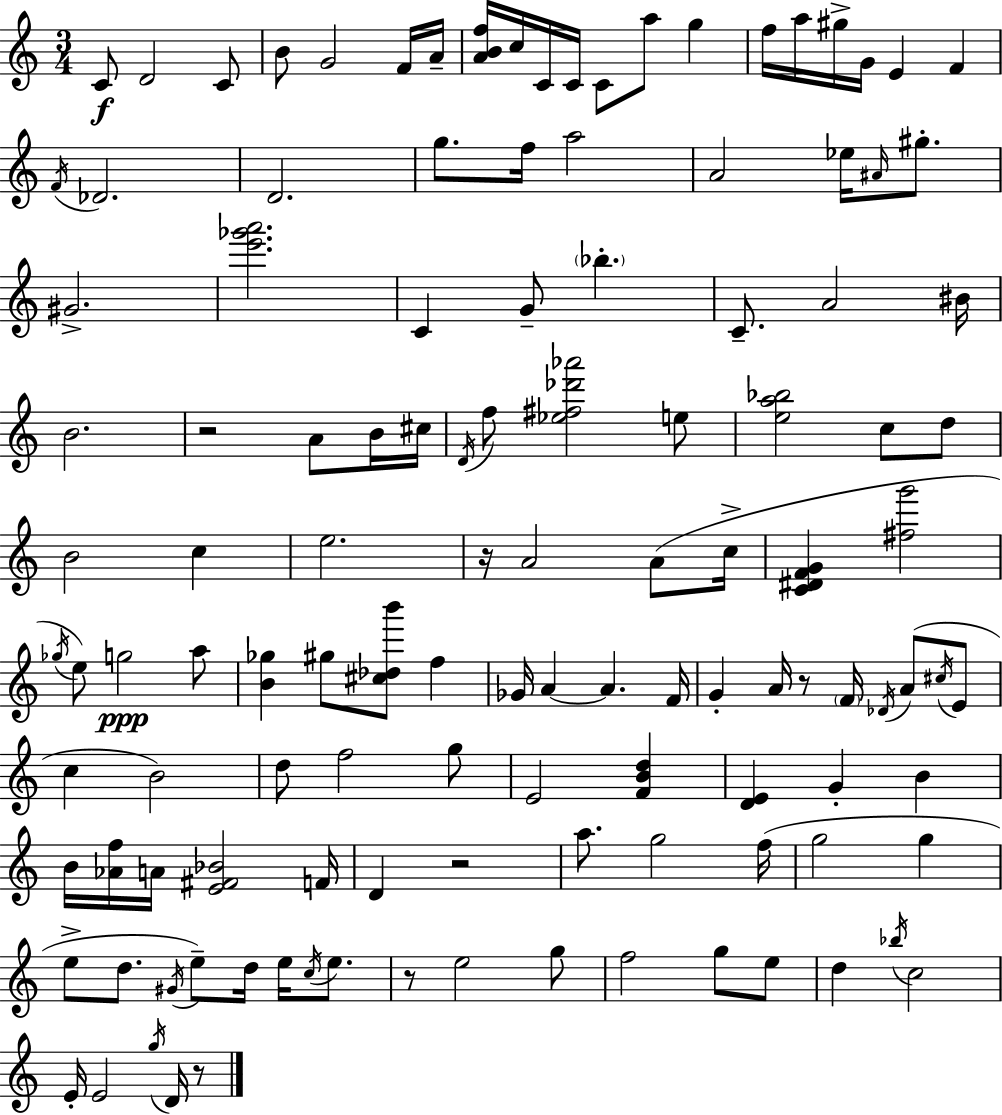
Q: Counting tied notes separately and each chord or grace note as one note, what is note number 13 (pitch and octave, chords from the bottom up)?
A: A5